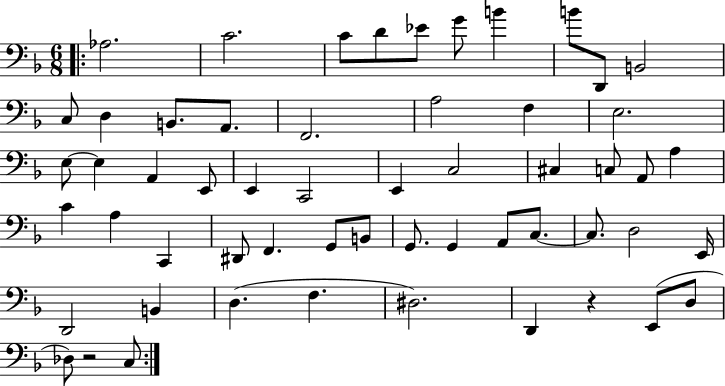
{
  \clef bass
  \numericTimeSignature
  \time 6/8
  \key f \major
  \repeat volta 2 { \bar ".|:" aes2. | c'2. | c'8 d'8 ees'8 g'8 b'4 | b'8 d,8 b,2 | \break c8 d4 b,8. a,8. | f,2. | a2 f4 | e2. | \break e8~ e4 a,4 e,8 | e,4 c,2 | e,4 c2 | cis4 c8 a,8 a4 | \break c'4 a4 c,4 | dis,8 f,4. g,8 b,8 | g,8. g,4 a,8 c8.~ | c8. d2 e,16 | \break d,2 b,4 | d4.( f4. | dis2.) | d,4 r4 e,8( d8 | \break des8) r2 c8 | }
}